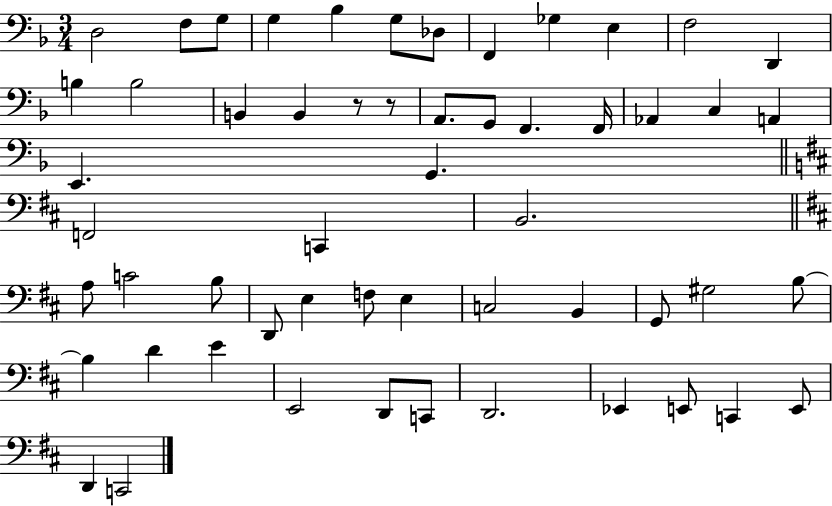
{
  \clef bass
  \numericTimeSignature
  \time 3/4
  \key f \major
  d2 f8 g8 | g4 bes4 g8 des8 | f,4 ges4 e4 | f2 d,4 | \break b4 b2 | b,4 b,4 r8 r8 | a,8. g,8 f,4. f,16 | aes,4 c4 a,4 | \break e,4. g,4. | \bar "||" \break \key d \major f,2 c,4 | b,2. | \bar "||" \break \key d \major a8 c'2 b8 | d,8 e4 f8 e4 | c2 b,4 | g,8 gis2 b8~ | \break b4 d'4 e'4 | e,2 d,8 c,8 | d,2. | ees,4 e,8 c,4 e,8 | \break d,4 c,2 | \bar "|."
}